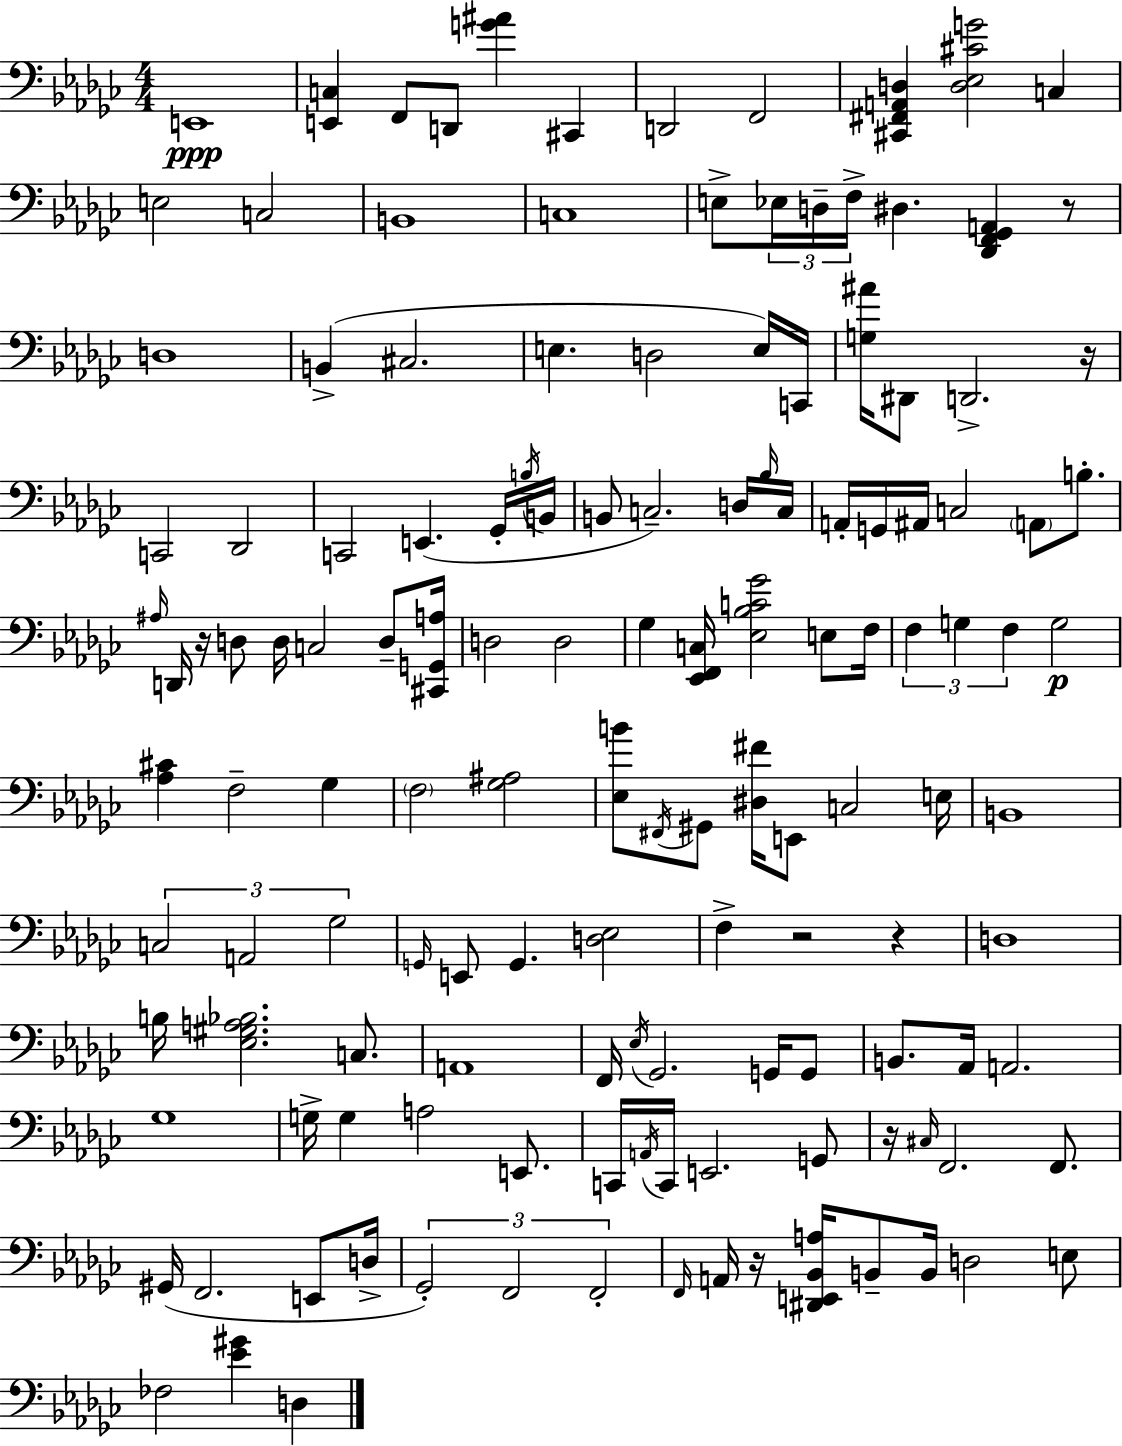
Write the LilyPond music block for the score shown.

{
  \clef bass
  \numericTimeSignature
  \time 4/4
  \key ees \minor
  e,1\ppp | <e, c>4 f,8 d,8 <g' ais'>4 cis,4 | d,2 f,2 | <cis, fis, a, d>4 <d ees cis' g'>2 c4 | \break e2 c2 | b,1 | c1 | e8-> \tuplet 3/2 { ees16 d16-- f16-> } dis4. <des, f, ges, a,>4 r8 | \break d1 | b,4->( cis2. | e4. d2 e16) c,16 | <g ais'>16 dis,8 d,2.-> r16 | \break c,2 des,2 | c,2 e,4.( ges,16-. \acciaccatura { b16 } b,16 | b,8 c2.--) d16 \grace { bes16 } c16 | a,16-. g,16 ais,16 c2 \parenthesize a,8 b8.-. | \break \grace { ais16 } d,16 r16 d8 d16 c2 d8-- <cis, g, a>16 | d2 d2 | ges4 <ees, f, c>16 <ees bes c' ges'>2 e8 f16 | \tuplet 3/2 { f4 g4 f4 } g2\p | \break <aes cis'>4 f2-- ges4 | \parenthesize f2 <ges ais>2 | <ees b'>8 \acciaccatura { fis,16 } gis,8 <dis fis'>16 e,8 c2 e16 | b,1 | \break \tuplet 3/2 { c2 a,2 ges2 } | \grace { g,16 } e,8 g,4. <d ees>2 | f4-> r2 r4 | d1 | \break b16 <ees gis a bes>2. c8. | a,1 | f,16 \acciaccatura { ees16 } ges,2. g,16 g,8 | b,8. aes,16 a,2. | \break ges1 | g16-> g4 a2 e,8. | c,16 \acciaccatura { a,16 } c,16 e,2. g,8 | r16 \grace { cis16 } f,2. f,8. | \break gis,16( f,2. e,8 d16-> | \tuplet 3/2 { ges,2-.) f,2 f,2-. } | \grace { f,16 } a,16 r16 <dis, e, bes, a>16 b,8-- b,16 d2 e8 | fes2 <ees' gis'>4 d4 | \break \bar "|."
}